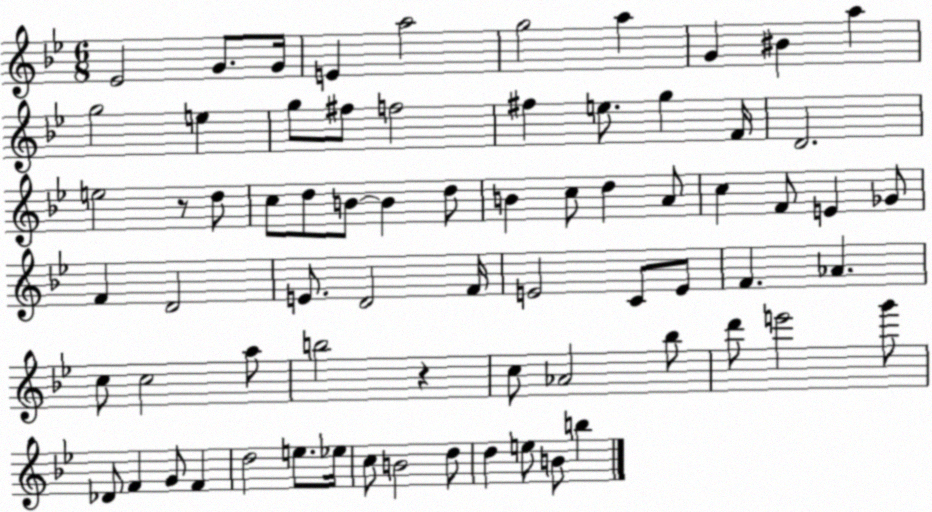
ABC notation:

X:1
T:
M:6/8
L:1/8
K:Bb
E4 G3/2 G/2 | =E2 a4 | g4 a2 | G2 ^B2 a2 |
g4 =e2 | g ^f =f4 | ^f2 =e3/2 g2 =F/2 | D6 |
=e4 z d | c d =B- =B2 d | =B2 c d2 A | c2 F =E2 _G |
F2 D4 | =E3/2 D4 F/2 | =E4 C =E | F3 _A3 |
c c4 a | =b4 z2 | c _A4 b | d' =e'4 g' |
_D F2 G F2 | d4 =e3/2 _e/2 | c =B4 d | d2 =e =B =b2 |]